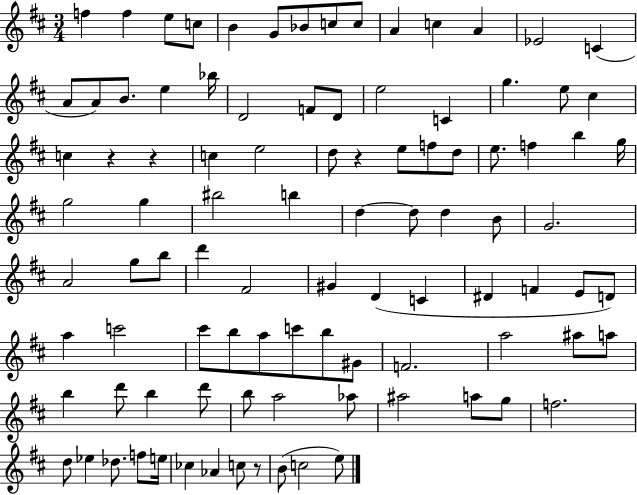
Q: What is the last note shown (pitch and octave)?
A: E5